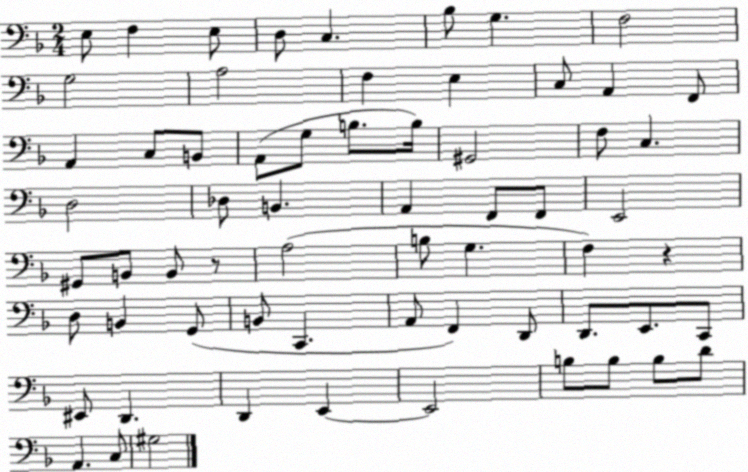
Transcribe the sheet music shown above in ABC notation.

X:1
T:
M:2/4
L:1/8
K:F clef=bass
E, F,2 E, | D, C,3 | B, G,3 | F,4 |
G,4 | A,4 | F,2 E,2 | C, A,,2 F,, |
A,,2 C, =B,, | (A,, G, =B,3/2 =B,/2) | ^G,,4 | F, C,3 |
D,4 | _D, =B,,3 | A,,2 F,, F,, | E,,4 |
^G,, =B,, =B,, z | (A,4 | =B, G,3 | F,2) z2 |
D, =B,,2 (G,, | =B,, C,,3 | A,, F,,2) D,, | D,,3/2 E,,3/2 C,, |
^E,, D,,3 | D,,2 E,,2- | E,,4 | =B, =B, =B, D |
A,,3 C, | ^G,4 |]